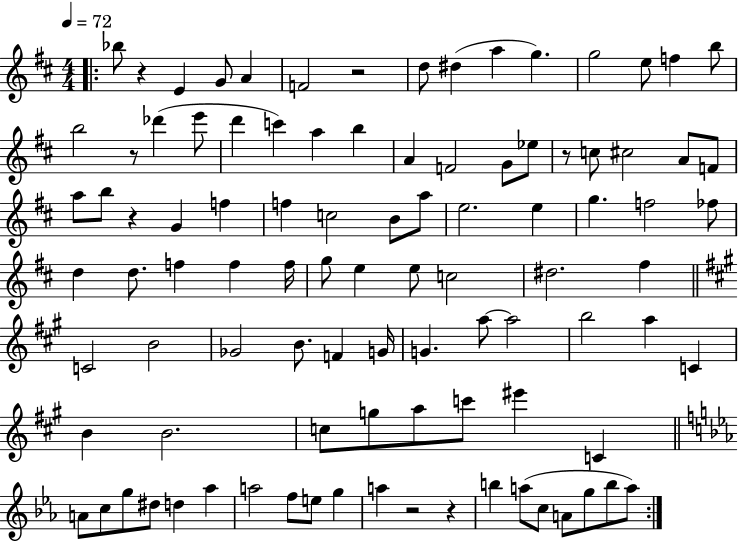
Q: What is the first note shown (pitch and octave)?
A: Bb5